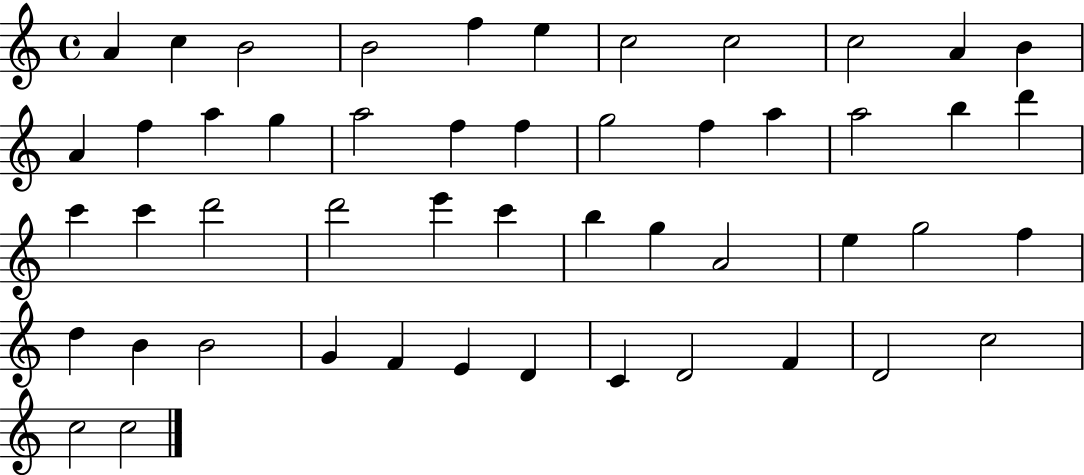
A4/q C5/q B4/h B4/h F5/q E5/q C5/h C5/h C5/h A4/q B4/q A4/q F5/q A5/q G5/q A5/h F5/q F5/q G5/h F5/q A5/q A5/h B5/q D6/q C6/q C6/q D6/h D6/h E6/q C6/q B5/q G5/q A4/h E5/q G5/h F5/q D5/q B4/q B4/h G4/q F4/q E4/q D4/q C4/q D4/h F4/q D4/h C5/h C5/h C5/h